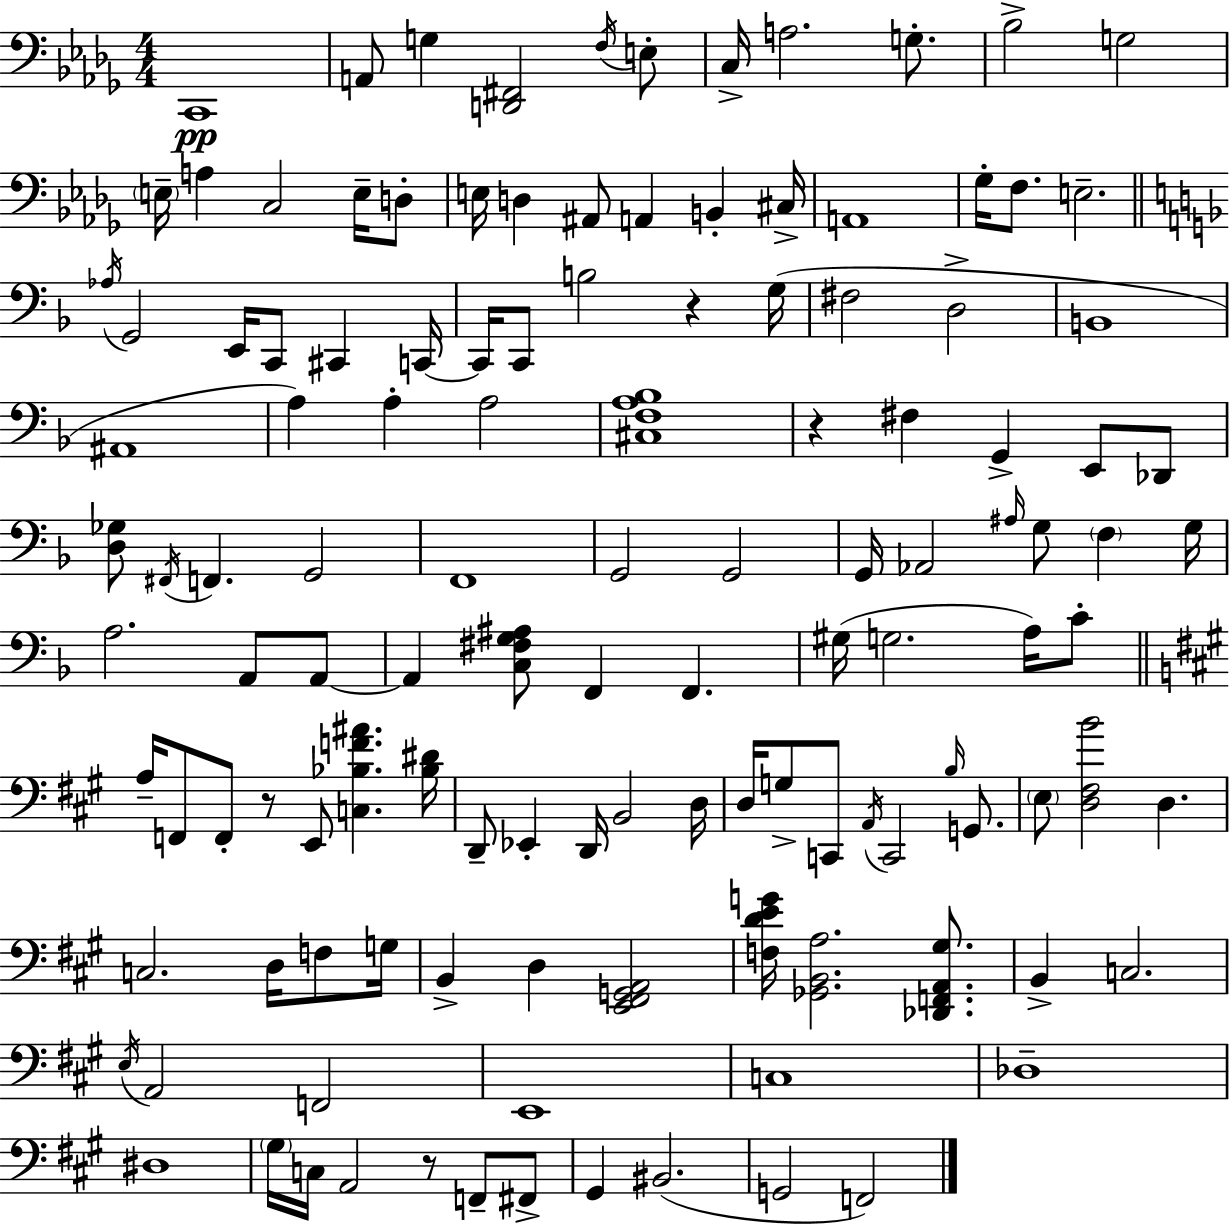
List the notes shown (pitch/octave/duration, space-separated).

C2/w A2/e G3/q [D2,F#2]/h {F3/s} E3/e C3/s A3/h. G3/e. Bb3/h G3/h E3/s A3/q C3/h E3/s D3/e E3/s D3/q A#2/e A2/q B2/q C#3/s A2/w Gb3/s F3/e. E3/h. {Ab3/s} G2/h E2/s C2/e C#2/q C2/s C2/s C2/e B3/h R/q G3/s F#3/h D3/h B2/w A#2/w A3/q A3/q A3/h [C#3,F3,A3,Bb3]/w R/q F#3/q G2/q E2/e Db2/e [D3,Gb3]/e {F#2/s} F2/q. G2/h F2/w G2/h G2/h G2/s Ab2/h {A#3/s} G3/e F3/q G3/s A3/h. A2/e A2/e A2/q [C3,F#3,G3,A#3]/e F2/q F2/q. G#3/s G3/h. A3/s C4/e A3/s F2/e F2/e R/e E2/e [C3,Bb3,F4,A#4]/q. [Bb3,D#4]/s D2/e Eb2/q D2/s B2/h D3/s D3/s G3/e C2/e {A2/s} C2/h {B3/s} G2/e. E3/e [D3,F#3,B4]/h D3/q. C3/h. D3/s F3/e G3/s B2/q D3/q [E2,F#2,G2,A2]/h [F3,D4,E4,G4]/s [Gb2,B2,A3]/h. [Db2,F2,A2,G#3]/e. B2/q C3/h. {E3/s} A2/h F2/h E2/w C3/w Db3/w D#3/w G#3/s C3/s A2/h R/e F2/e F#2/e G#2/q B#2/h. G2/h F2/h